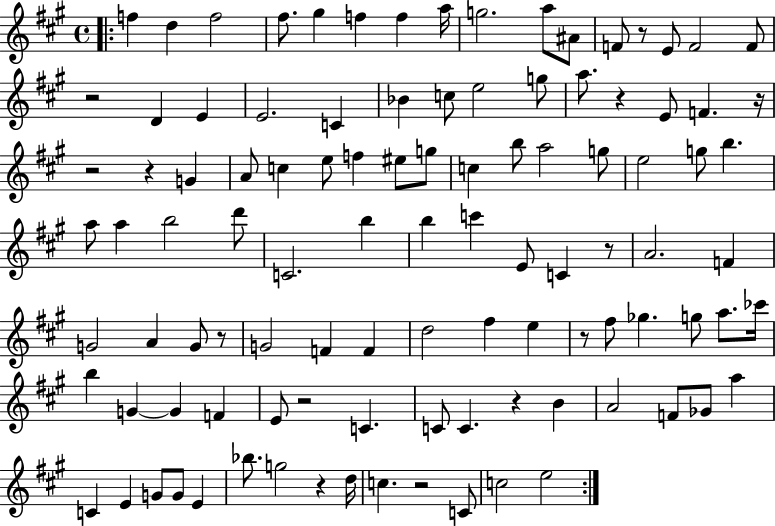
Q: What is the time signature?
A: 4/4